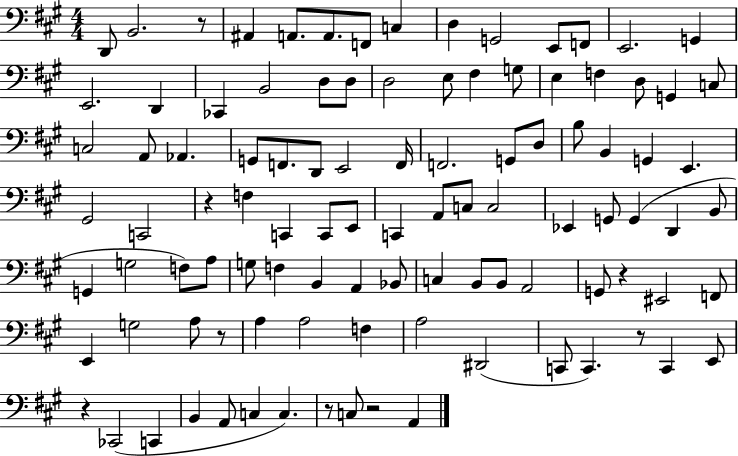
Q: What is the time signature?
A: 4/4